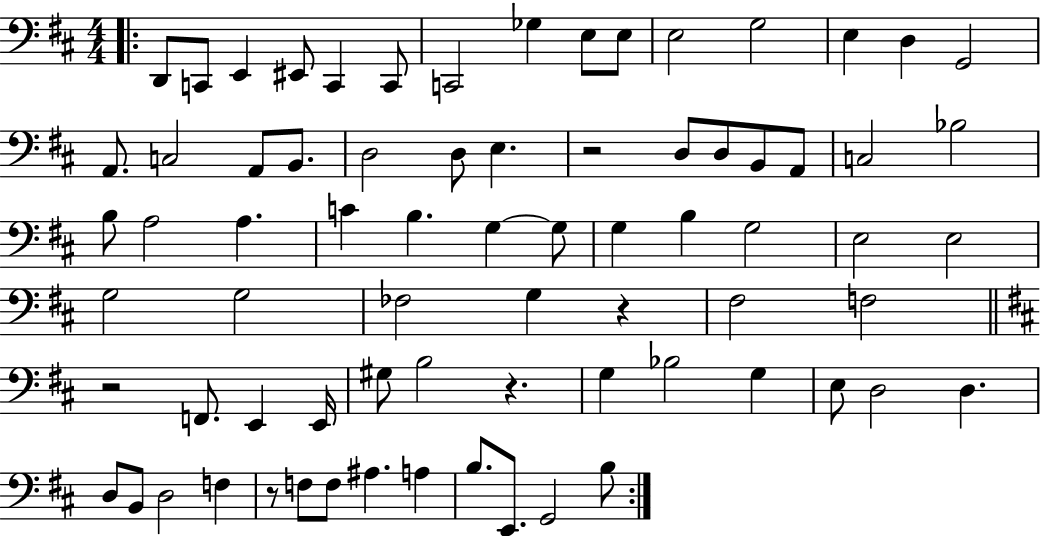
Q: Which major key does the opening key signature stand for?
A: D major